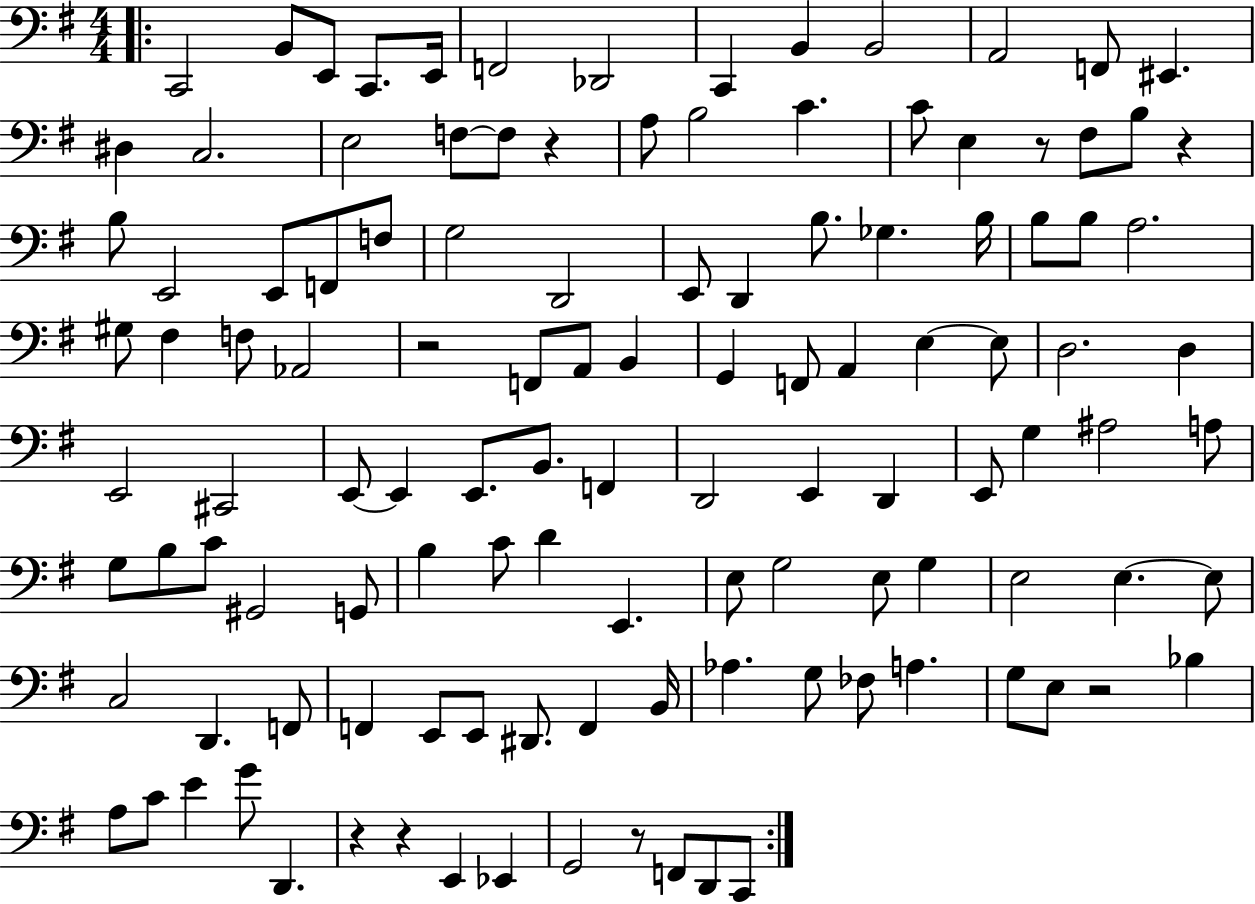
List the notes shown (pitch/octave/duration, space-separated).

C2/h B2/e E2/e C2/e. E2/s F2/h Db2/h C2/q B2/q B2/h A2/h F2/e E#2/q. D#3/q C3/h. E3/h F3/e F3/e R/q A3/e B3/h C4/q. C4/e E3/q R/e F#3/e B3/e R/q B3/e E2/h E2/e F2/e F3/e G3/h D2/h E2/e D2/q B3/e. Gb3/q. B3/s B3/e B3/e A3/h. G#3/e F#3/q F3/e Ab2/h R/h F2/e A2/e B2/q G2/q F2/e A2/q E3/q E3/e D3/h. D3/q E2/h C#2/h E2/e E2/q E2/e. B2/e. F2/q D2/h E2/q D2/q E2/e G3/q A#3/h A3/e G3/e B3/e C4/e G#2/h G2/e B3/q C4/e D4/q E2/q. E3/e G3/h E3/e G3/q E3/h E3/q. E3/e C3/h D2/q. F2/e F2/q E2/e E2/e D#2/e. F2/q B2/s Ab3/q. G3/e Fb3/e A3/q. G3/e E3/e R/h Bb3/q A3/e C4/e E4/q G4/e D2/q. R/q R/q E2/q Eb2/q G2/h R/e F2/e D2/e C2/e